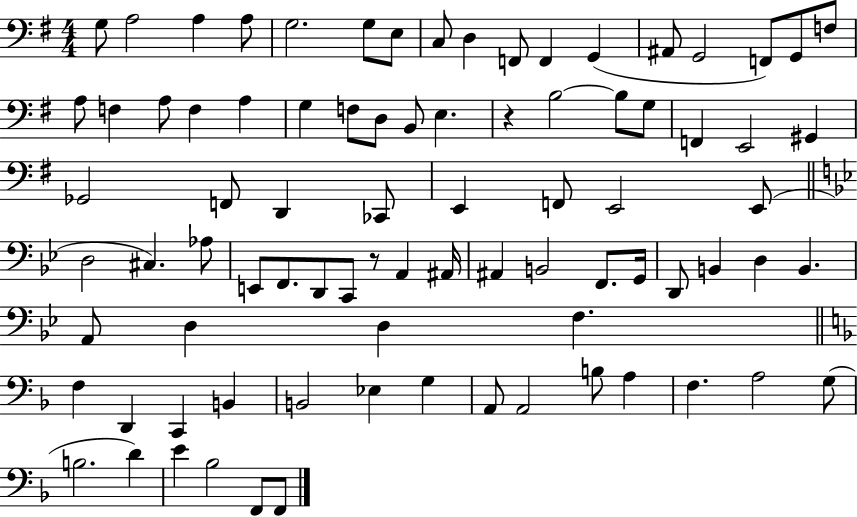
G3/e A3/h A3/q A3/e G3/h. G3/e E3/e C3/e D3/q F2/e F2/q G2/q A#2/e G2/h F2/e G2/e F3/e A3/e F3/q A3/e F3/q A3/q G3/q F3/e D3/e B2/e E3/q. R/q B3/h B3/e G3/e F2/q E2/h G#2/q Gb2/h F2/e D2/q Cb2/e E2/q F2/e E2/h E2/e D3/h C#3/q. Ab3/e E2/e F2/e. D2/e C2/e R/e A2/q A#2/s A#2/q B2/h F2/e. G2/s D2/e B2/q D3/q B2/q. A2/e D3/q D3/q F3/q. F3/q D2/q C2/q B2/q B2/h Eb3/q G3/q A2/e A2/h B3/e A3/q F3/q. A3/h G3/e B3/h. D4/q E4/q Bb3/h F2/e F2/e